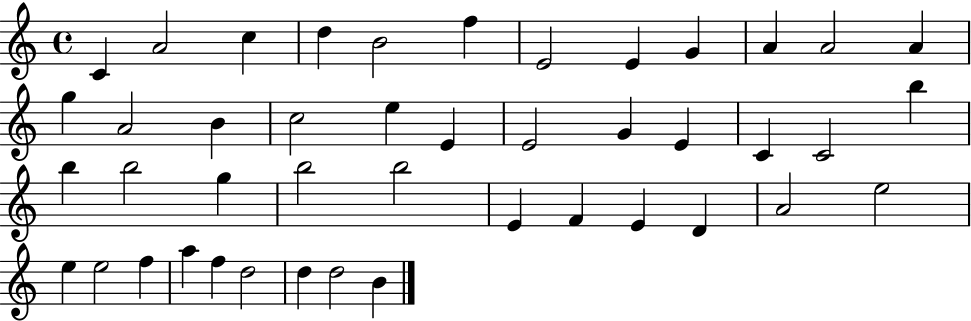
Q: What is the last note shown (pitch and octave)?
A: B4